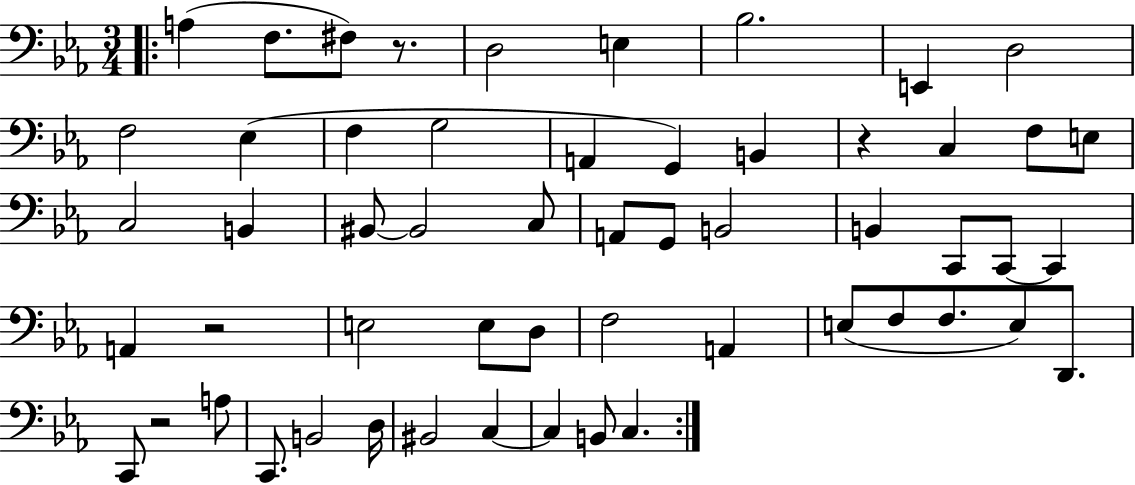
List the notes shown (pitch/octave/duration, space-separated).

A3/q F3/e. F#3/e R/e. D3/h E3/q Bb3/h. E2/q D3/h F3/h Eb3/q F3/q G3/h A2/q G2/q B2/q R/q C3/q F3/e E3/e C3/h B2/q B#2/e B#2/h C3/e A2/e G2/e B2/h B2/q C2/e C2/e C2/q A2/q R/h E3/h E3/e D3/e F3/h A2/q E3/e F3/e F3/e. E3/e D2/e. C2/e R/h A3/e C2/e. B2/h D3/s B#2/h C3/q C3/q B2/e C3/q.